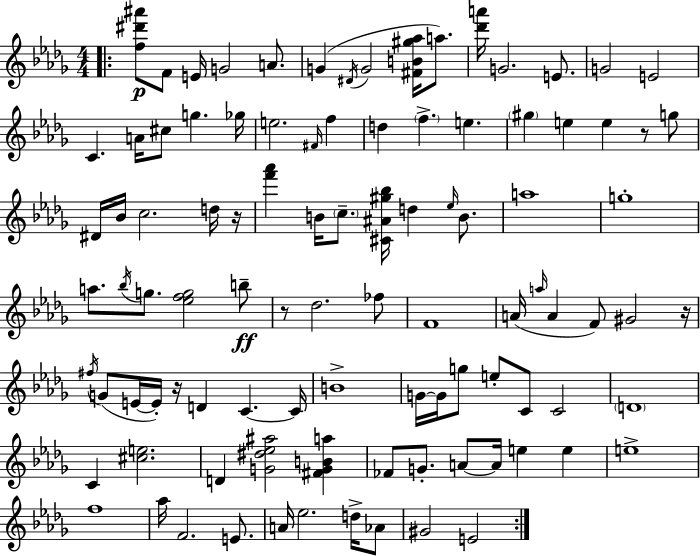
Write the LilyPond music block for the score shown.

{
  \clef treble
  \numericTimeSignature
  \time 4/4
  \key bes \minor
  \repeat volta 2 { \bar ".|:" <f'' dis''' ais'''>8\p f'8 e'16 g'2 a'8. | g'4( \acciaccatura { dis'16 } g'2 <fis' b' gis'' aes''>16 a''8.) | <des''' a'''>16 g'2. e'8. | g'2 e'2 | \break c'4. a'16 cis''8 g''4. ges''16 | e''2. \grace { fis'16 } f''4 | d''4 \parenthesize f''4.-> e''4. | \parenthesize gis''4 e''4 e''4 r8 g''8 | \break dis'16 bes'16 c''2. d''16 r16 | <f''' aes'''>4 b'16 \parenthesize c''8.-- <cis' ais' gis'' bes''>16 d''4 \grace { ees''16 } b'8. | a''1 | g''1-. | \break a''8. \acciaccatura { bes''16 } g''8. <ees'' f'' g''>2 b''8--\ff | r8 des''2. fes''8 | f'1 | a'16( \grace { a''16 } a'4 f'8) gis'2 r16 | \break \acciaccatura { fis''16 }( g'8 e'16~ e'16-.) r16 d'4 c'4.~ c'16 | b'1-> | g'16~ g'16 g''8 e''8-. c'8 c'2 | \parenthesize d'1 | \break c'4 <cis'' e''>2. | d'4 <g' dis'' ees'' ais''>2 <fis' g' b' a''>4 | fes'8 g'8.-. a'8~ a'16 e''4 e''4 | e''1-> | \break f''1 | aes''16 f'2. e'8. | a'16 ees''2. d''16-> aes'8 | gis'2 e'2 | \break }
}